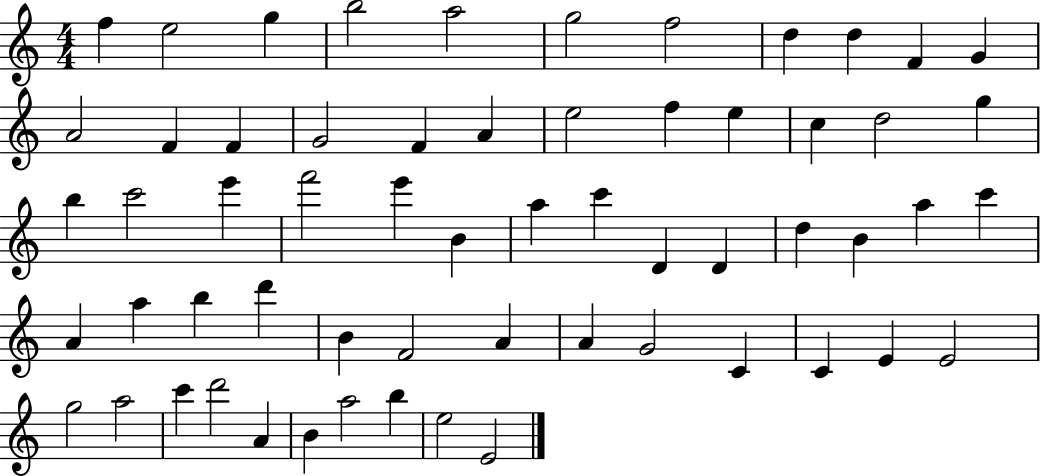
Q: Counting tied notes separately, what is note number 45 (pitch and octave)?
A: A4